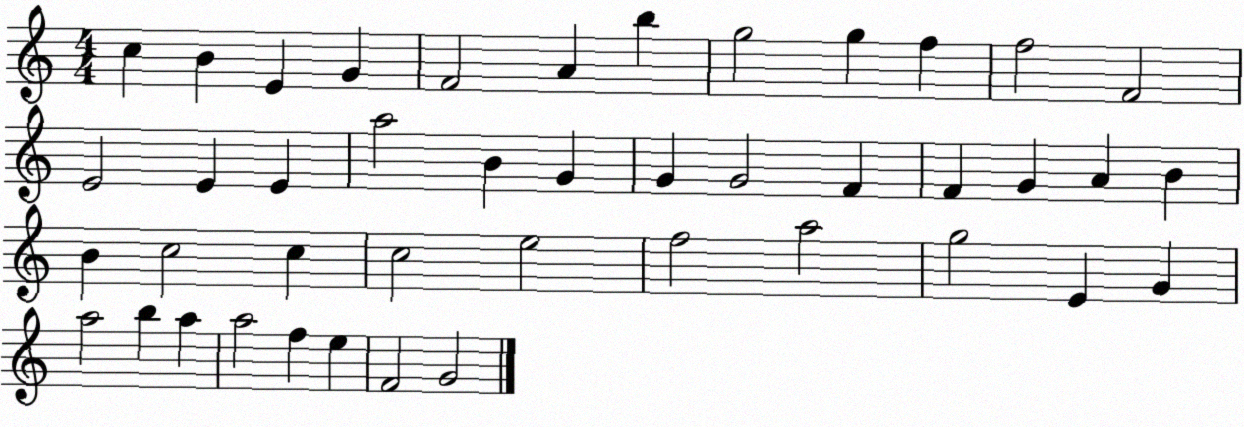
X:1
T:
M:4/4
L:1/8
K:C
c2 B2 E2 G2 | F4 A2 b2 | g4 g2 f2 | f4 F4 |
E4 E2 E2 | a4 B2 G2 | G2 G4 F2 | F2 G2 A2 B2 |
B2 c4 c2 | c4 e4 | f4 a4 | g4 E2 G2 |
a4 b2 a2 | a4 f2 e2 | F4 G4 |]